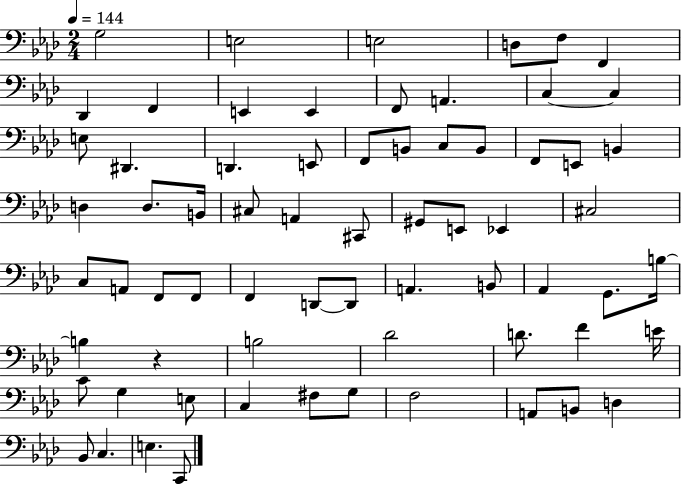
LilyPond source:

{
  \clef bass
  \numericTimeSignature
  \time 2/4
  \key aes \major
  \tempo 4 = 144
  g2 | e2 | e2 | d8 f8 f,4 | \break des,4 f,4 | e,4 e,4 | f,8 a,4. | c4~ c4 | \break e8 dis,4. | d,4. e,8 | f,8 b,8 c8 b,8 | f,8 e,8 b,4 | \break d4 d8. b,16 | cis8 a,4 cis,8 | gis,8 e,8 ees,4 | cis2 | \break c8 a,8 f,8 f,8 | f,4 d,8~ d,8 | a,4. b,8 | aes,4 g,8. b16~ | \break b4 r4 | b2 | des'2 | d'8. f'4 e'16 | \break c'8 g4 e8 | c4 fis8 g8 | f2 | a,8 b,8 d4 | \break bes,8 c4. | e4. c,8 | \bar "|."
}